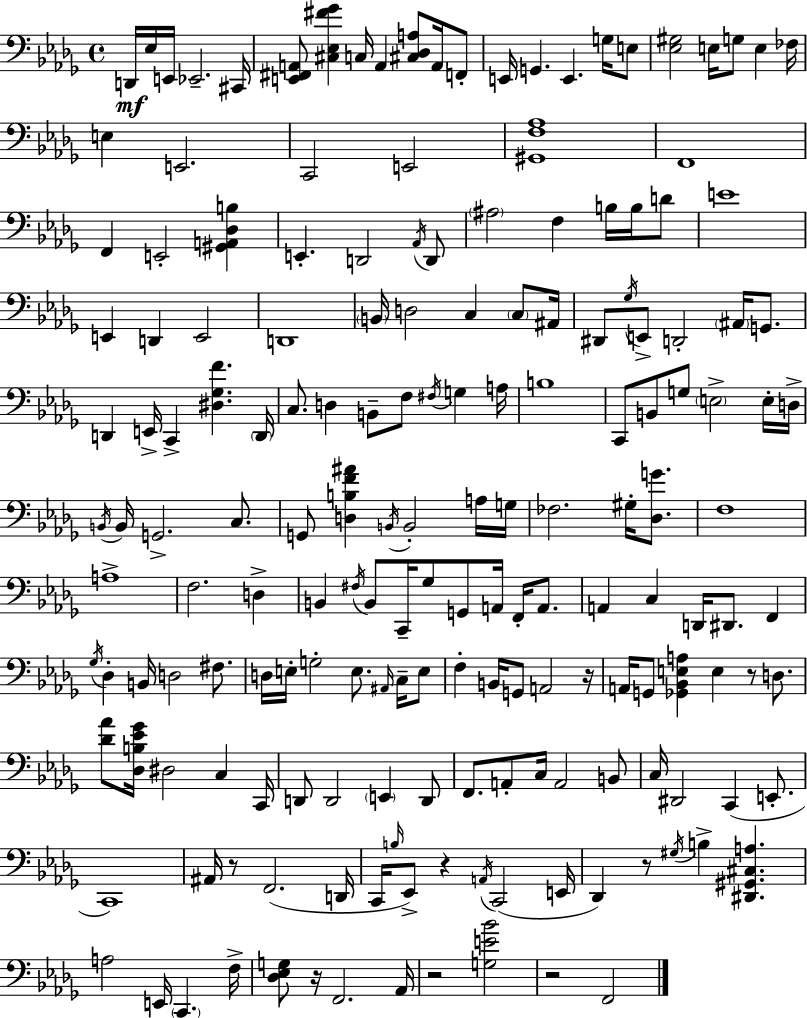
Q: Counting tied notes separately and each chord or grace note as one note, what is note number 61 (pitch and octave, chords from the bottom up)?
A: D2